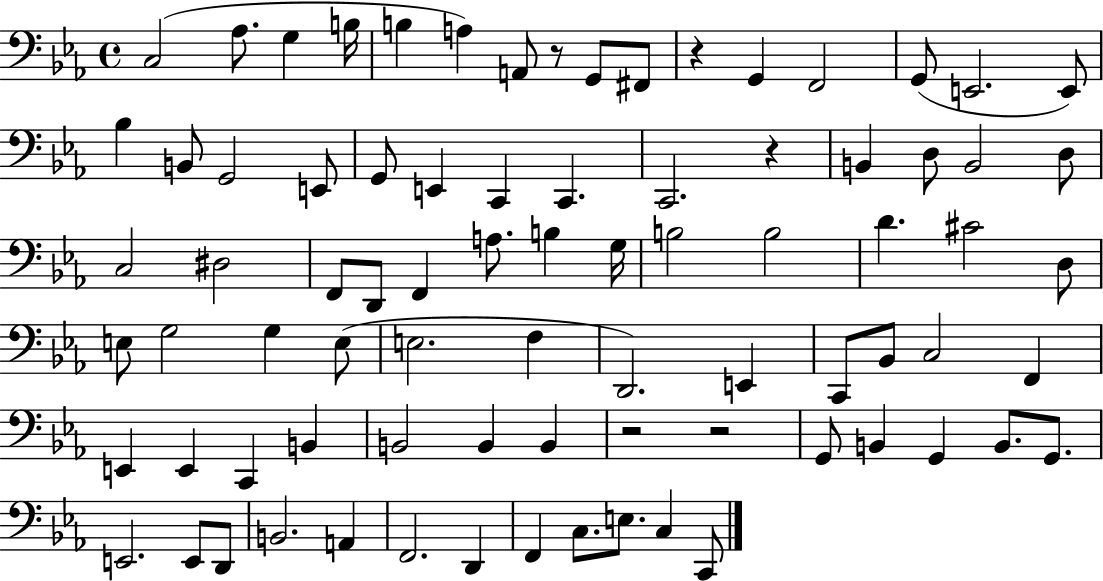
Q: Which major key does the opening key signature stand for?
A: Eb major